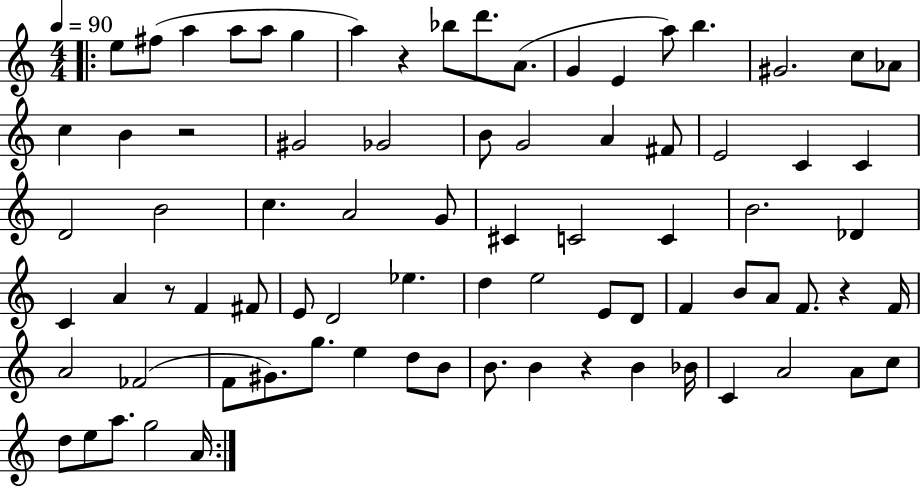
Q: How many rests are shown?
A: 5